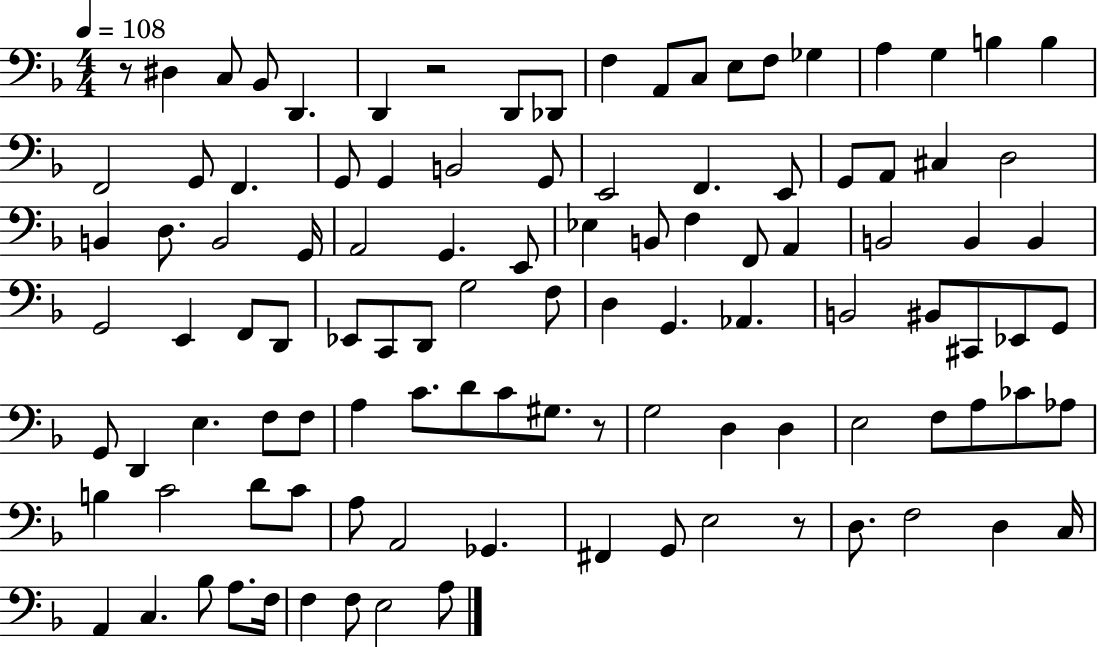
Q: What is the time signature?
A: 4/4